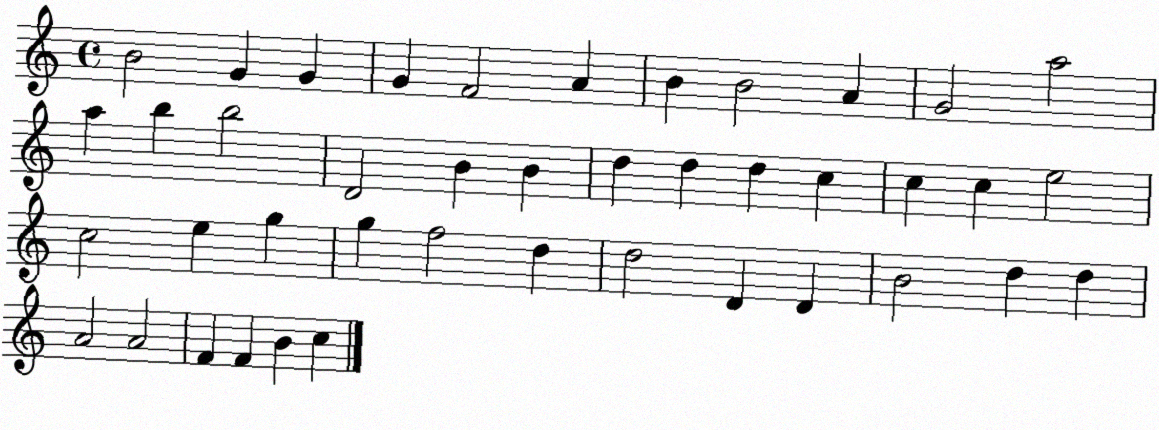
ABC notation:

X:1
T:
M:C
L:1/8
K:C
B4 G2 G2 | G2 F4 A2 | B2 B4 A2 | G4 a4 |
a2 b2 b4 | D4 B2 B2 | d2 d2 d2 c2 | c2 c2 e4 |
c4 e2 g2 | g2 f4 d2 | d4 D2 D2 | B4 d2 d2 |
A4 A4 | F2 F2 B2 c2 |]